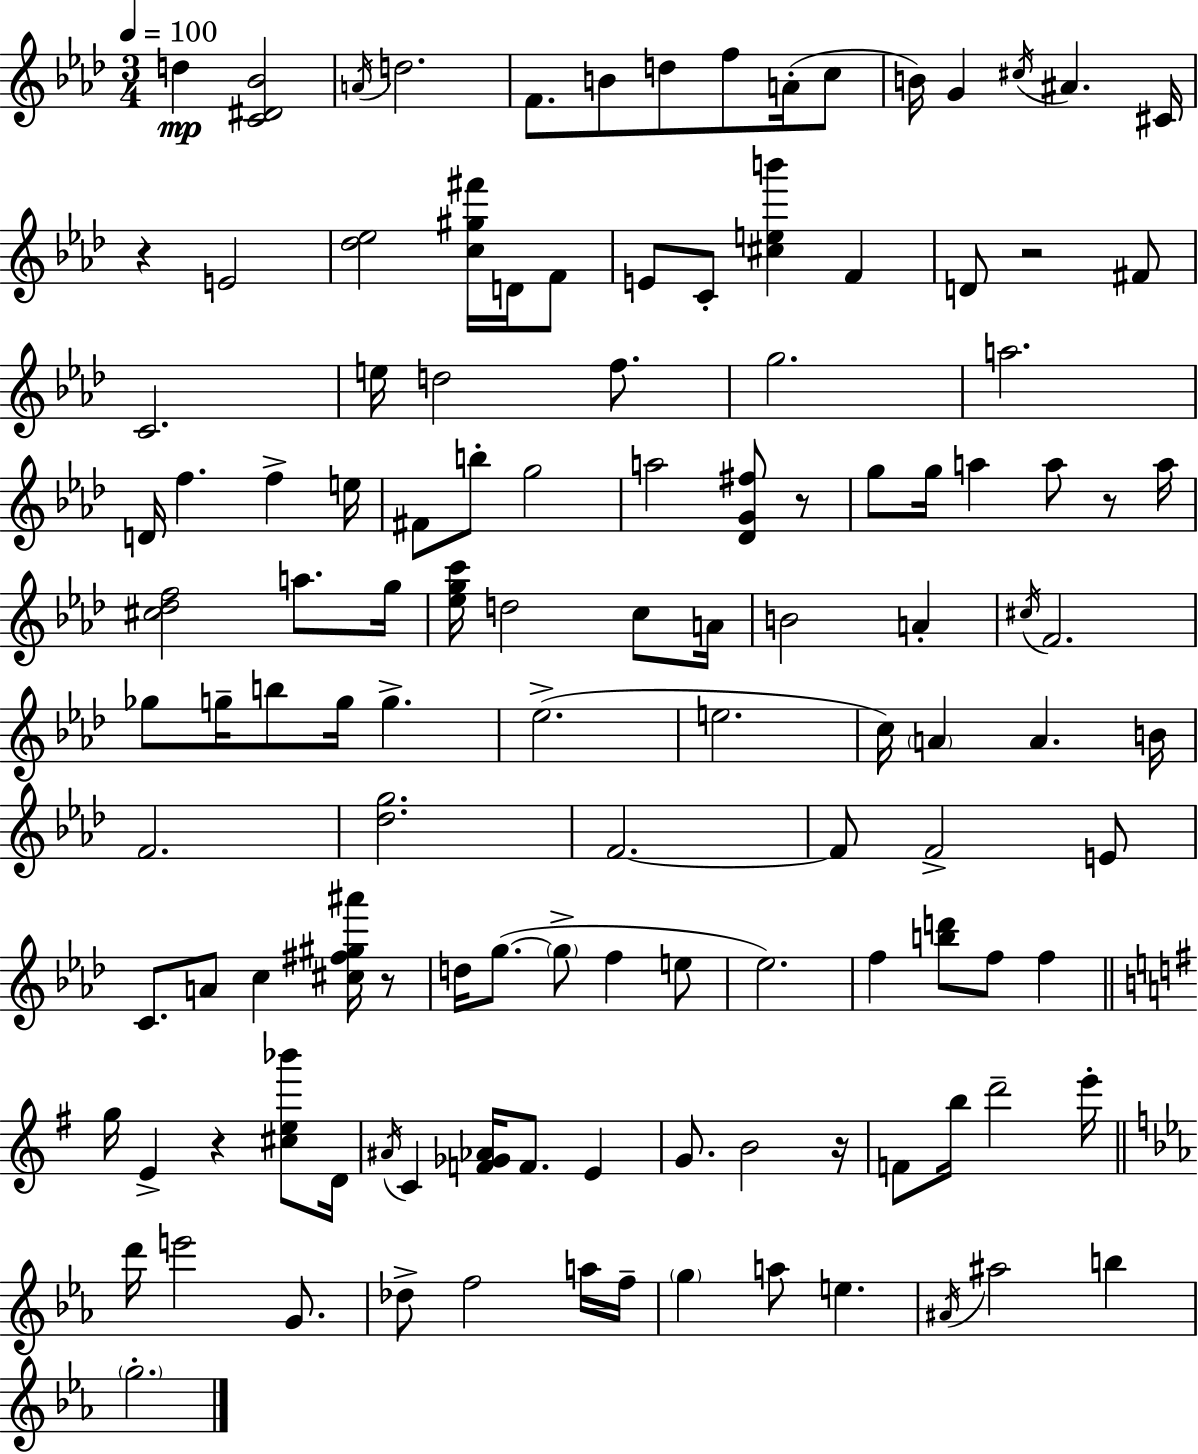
{
  \clef treble
  \numericTimeSignature
  \time 3/4
  \key aes \major
  \tempo 4 = 100
  d''4\mp <c' dis' bes'>2 | \acciaccatura { a'16 } d''2. | f'8. b'8 d''8 f''8 a'16-.( c''8 | b'16) g'4 \acciaccatura { cis''16 } ais'4. cis'16 | \break r4 e'2 | <des'' ees''>2 <c'' gis'' fis'''>16 d'16 f'8 | e'8 c'8-. <cis'' e'' b'''>4 f'4 | d'8 r2 fis'8 | \break c'2. | e''16 d''2 f''8. | g''2. | a''2. | \break d'16 f''4. f''4-> e''16 | fis'8 b''8-. g''2 | a''2 <des' g' fis''>8 r8 | g''8 g''16 a''4 a''8 r8 a''16 | \break <cis'' des'' f''>2 a''8. g''16 | <ees'' g'' c'''>16 d''2 c''8 a'16 | b'2 a'4-. | \acciaccatura { cis''16 } f'2. | \break ges''8 g''16-- b''8 g''16 g''4.-> | ees''2.->( | e''2. | c''16) \parenthesize a'4 a'4. b'16 | \break f'2. | <des'' g''>2. | f'2.~ | f'8 f'2-> e'8 | \break c'8. a'8 c''4 <cis'' fis'' gis'' ais'''>16 r8 | d''16 g''8.~( \parenthesize g''8-> f''4 e''8 | ees''2.) | f''4 <b'' d'''>8 f''8 f''4 | \break \bar "||" \break \key g \major g''16 e'4-> r4 <cis'' e'' bes'''>8 d'16 | \acciaccatura { ais'16 } c'4 <f' ges' aes'>16 f'8. e'4 | g'8. b'2 r16 | f'8 b''16 d'''2-- e'''16-. | \break \bar "||" \break \key ees \major d'''16 e'''2 g'8. | des''8-> f''2 a''16 f''16-- | \parenthesize g''4 a''8 e''4. | \acciaccatura { ais'16 } ais''2 b''4 | \break \parenthesize g''2.-. | \bar "|."
}